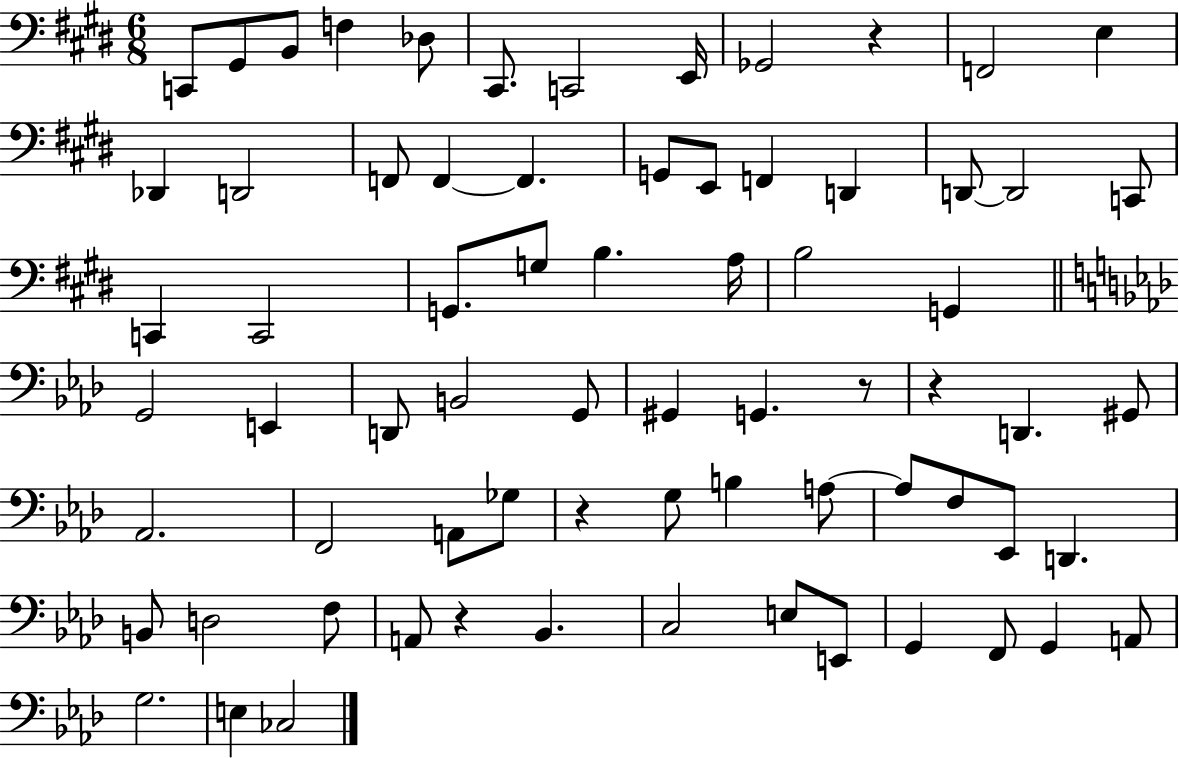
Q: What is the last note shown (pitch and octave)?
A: Cb3